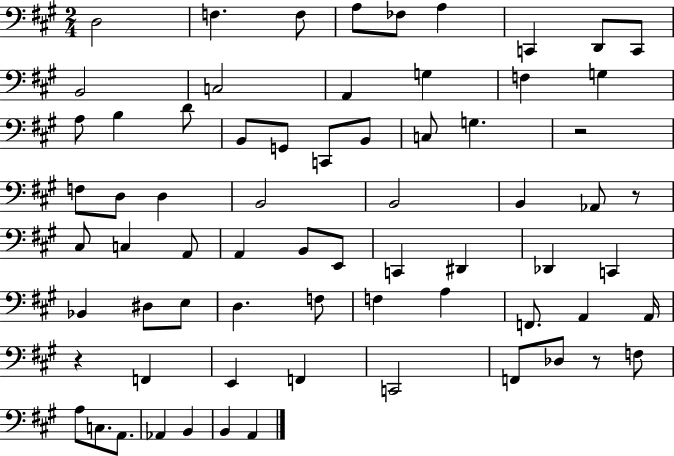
{
  \clef bass
  \numericTimeSignature
  \time 2/4
  \key a \major
  d2 | f4. f8 | a8 fes8 a4 | c,4 d,8 c,8 | \break b,2 | c2 | a,4 g4 | f4 g4 | \break a8 b4 d'8 | b,8 g,8 c,8 b,8 | c8 g4. | r2 | \break f8 d8 d4 | b,2 | b,2 | b,4 aes,8 r8 | \break cis8 c4 a,8 | a,4 b,8 e,8 | c,4 dis,4 | des,4 c,4 | \break bes,4 dis8 e8 | d4. f8 | f4 a4 | f,8. a,4 a,16 | \break r4 f,4 | e,4 f,4 | c,2 | f,8 des8 r8 f8 | \break a8 c8. a,8. | aes,4 b,4 | b,4 a,4 | \bar "|."
}